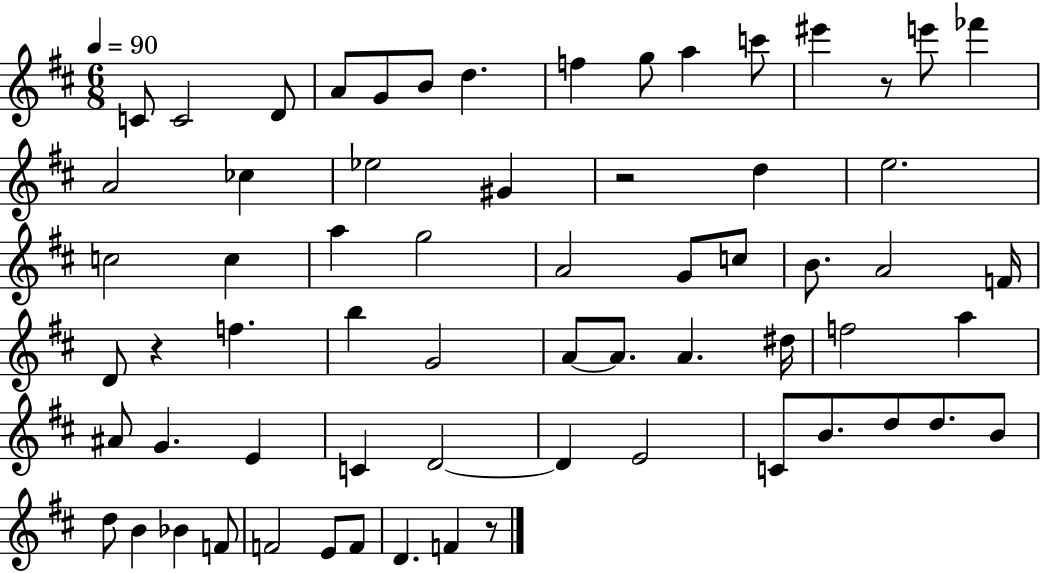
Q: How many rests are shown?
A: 4